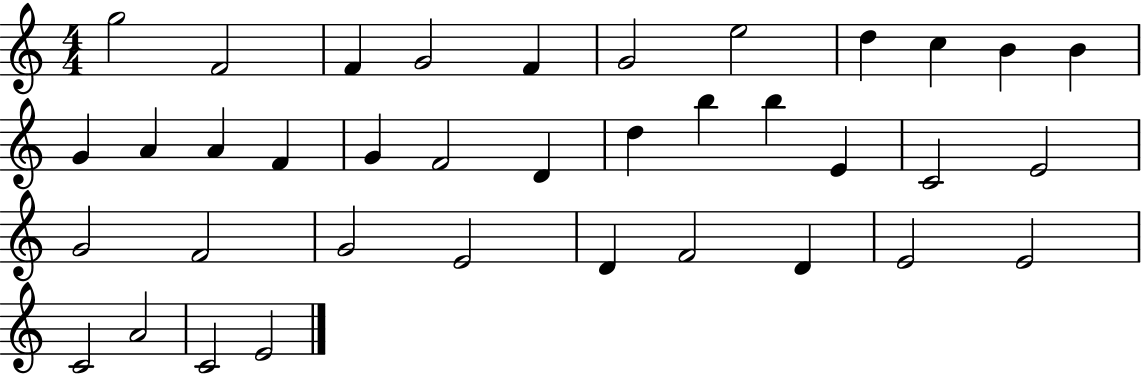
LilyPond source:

{
  \clef treble
  \numericTimeSignature
  \time 4/4
  \key c \major
  g''2 f'2 | f'4 g'2 f'4 | g'2 e''2 | d''4 c''4 b'4 b'4 | \break g'4 a'4 a'4 f'4 | g'4 f'2 d'4 | d''4 b''4 b''4 e'4 | c'2 e'2 | \break g'2 f'2 | g'2 e'2 | d'4 f'2 d'4 | e'2 e'2 | \break c'2 a'2 | c'2 e'2 | \bar "|."
}